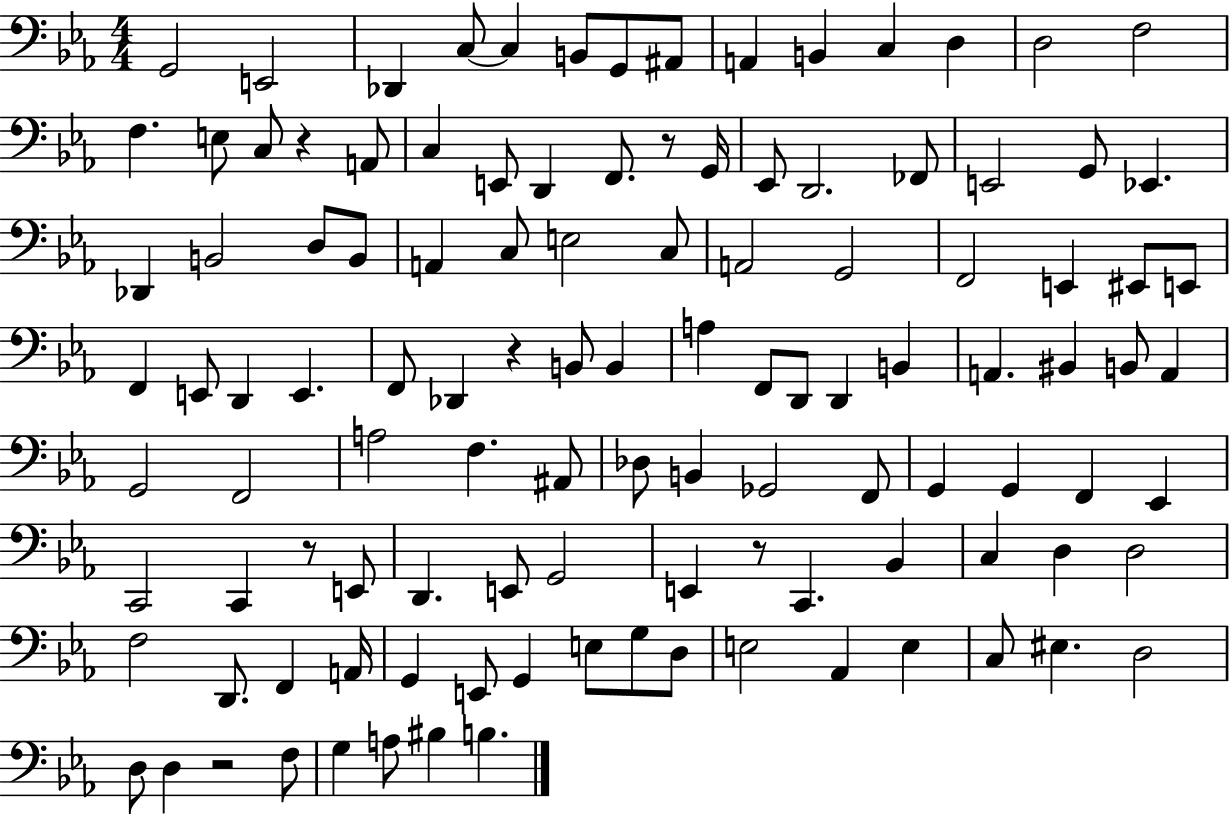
G2/h E2/h Db2/q C3/e C3/q B2/e G2/e A#2/e A2/q B2/q C3/q D3/q D3/h F3/h F3/q. E3/e C3/e R/q A2/e C3/q E2/e D2/q F2/e. R/e G2/s Eb2/e D2/h. Fb2/e E2/h G2/e Eb2/q. Db2/q B2/h D3/e B2/e A2/q C3/e E3/h C3/e A2/h G2/h F2/h E2/q E#2/e E2/e F2/q E2/e D2/q E2/q. F2/e Db2/q R/q B2/e B2/q A3/q F2/e D2/e D2/q B2/q A2/q. B#2/q B2/e A2/q G2/h F2/h A3/h F3/q. A#2/e Db3/e B2/q Gb2/h F2/e G2/q G2/q F2/q Eb2/q C2/h C2/q R/e E2/e D2/q. E2/e G2/h E2/q R/e C2/q. Bb2/q C3/q D3/q D3/h F3/h D2/e. F2/q A2/s G2/q E2/e G2/q E3/e G3/e D3/e E3/h Ab2/q E3/q C3/e E#3/q. D3/h D3/e D3/q R/h F3/e G3/q A3/e B#3/q B3/q.